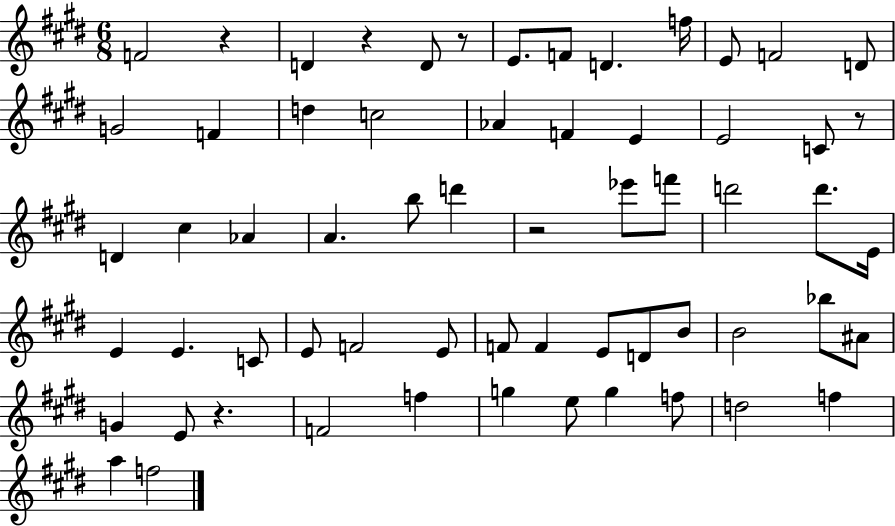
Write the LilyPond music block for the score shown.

{
  \clef treble
  \numericTimeSignature
  \time 6/8
  \key e \major
  f'2 r4 | d'4 r4 d'8 r8 | e'8. f'8 d'4. f''16 | e'8 f'2 d'8 | \break g'2 f'4 | d''4 c''2 | aes'4 f'4 e'4 | e'2 c'8 r8 | \break d'4 cis''4 aes'4 | a'4. b''8 d'''4 | r2 ees'''8 f'''8 | d'''2 d'''8. e'16 | \break e'4 e'4. c'8 | e'8 f'2 e'8 | f'8 f'4 e'8 d'8 b'8 | b'2 bes''8 ais'8 | \break g'4 e'8 r4. | f'2 f''4 | g''4 e''8 g''4 f''8 | d''2 f''4 | \break a''4 f''2 | \bar "|."
}